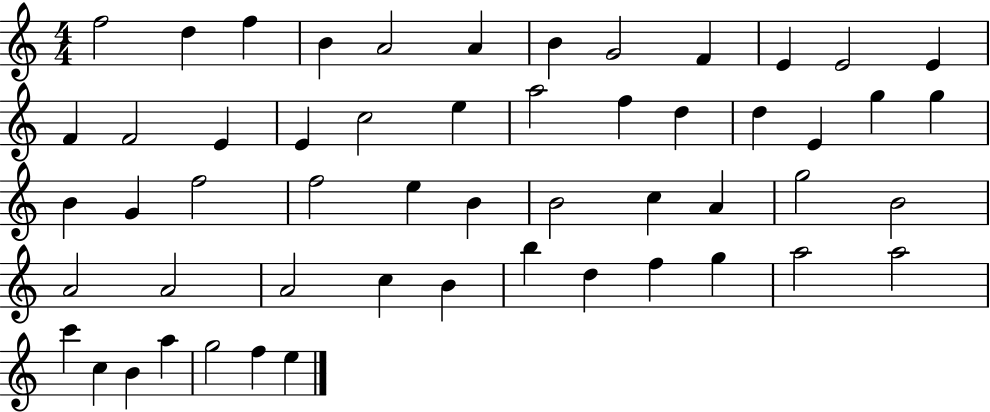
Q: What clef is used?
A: treble